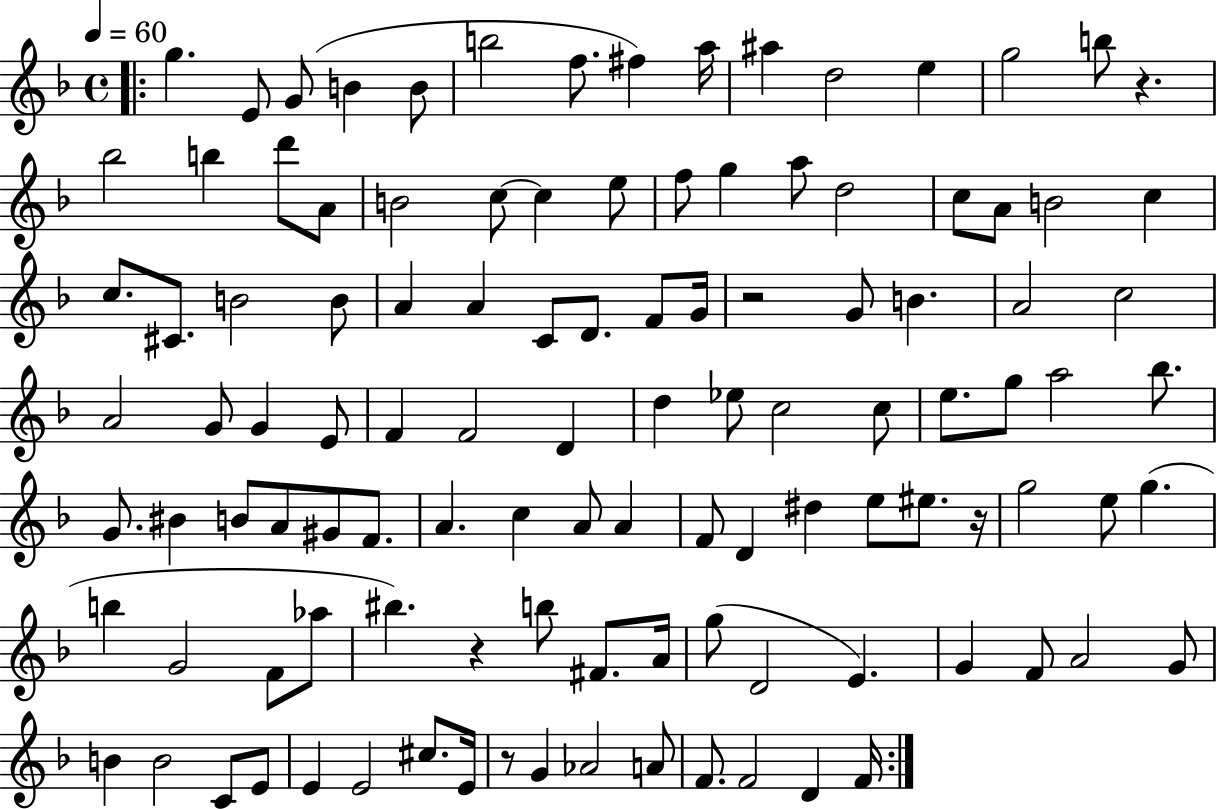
{
  \clef treble
  \time 4/4
  \defaultTimeSignature
  \key f \major
  \tempo 4 = 60
  \repeat volta 2 { \bar ".|:" g''4. e'8 g'8( b'4 b'8 | b''2 f''8. fis''4) a''16 | ais''4 d''2 e''4 | g''2 b''8 r4. | \break bes''2 b''4 d'''8 a'8 | b'2 c''8~ c''4 e''8 | f''8 g''4 a''8 d''2 | c''8 a'8 b'2 c''4 | \break c''8. cis'8. b'2 b'8 | a'4 a'4 c'8 d'8. f'8 g'16 | r2 g'8 b'4. | a'2 c''2 | \break a'2 g'8 g'4 e'8 | f'4 f'2 d'4 | d''4 ees''8 c''2 c''8 | e''8. g''8 a''2 bes''8. | \break g'8. bis'4 b'8 a'8 gis'8 f'8. | a'4. c''4 a'8 a'4 | f'8 d'4 dis''4 e''8 eis''8. r16 | g''2 e''8 g''4.( | \break b''4 g'2 f'8 aes''8 | bis''4.) r4 b''8 fis'8. a'16 | g''8( d'2 e'4.) | g'4 f'8 a'2 g'8 | \break b'4 b'2 c'8 e'8 | e'4 e'2 cis''8. e'16 | r8 g'4 aes'2 a'8 | f'8. f'2 d'4 f'16 | \break }
}